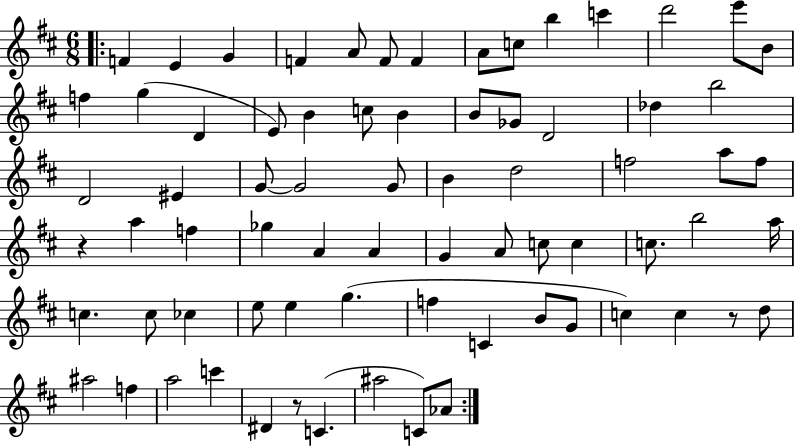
{
  \clef treble
  \numericTimeSignature
  \time 6/8
  \key d \major
  \repeat volta 2 { \bar ".|:" f'4 e'4 g'4 | f'4 a'8 f'8 f'4 | a'8 c''8 b''4 c'''4 | d'''2 e'''8 b'8 | \break f''4 g''4( d'4 | e'8) b'4 c''8 b'4 | b'8 ges'8 d'2 | des''4 b''2 | \break d'2 eis'4 | g'8~ g'2 g'8 | b'4 d''2 | f''2 a''8 f''8 | \break r4 a''4 f''4 | ges''4 a'4 a'4 | g'4 a'8 c''8 c''4 | c''8. b''2 a''16 | \break c''4. c''8 ces''4 | e''8 e''4 g''4.( | f''4 c'4 b'8 g'8 | c''4) c''4 r8 d''8 | \break ais''2 f''4 | a''2 c'''4 | dis'4 r8 c'4.( | ais''2 c'8) aes'8 | \break }
}